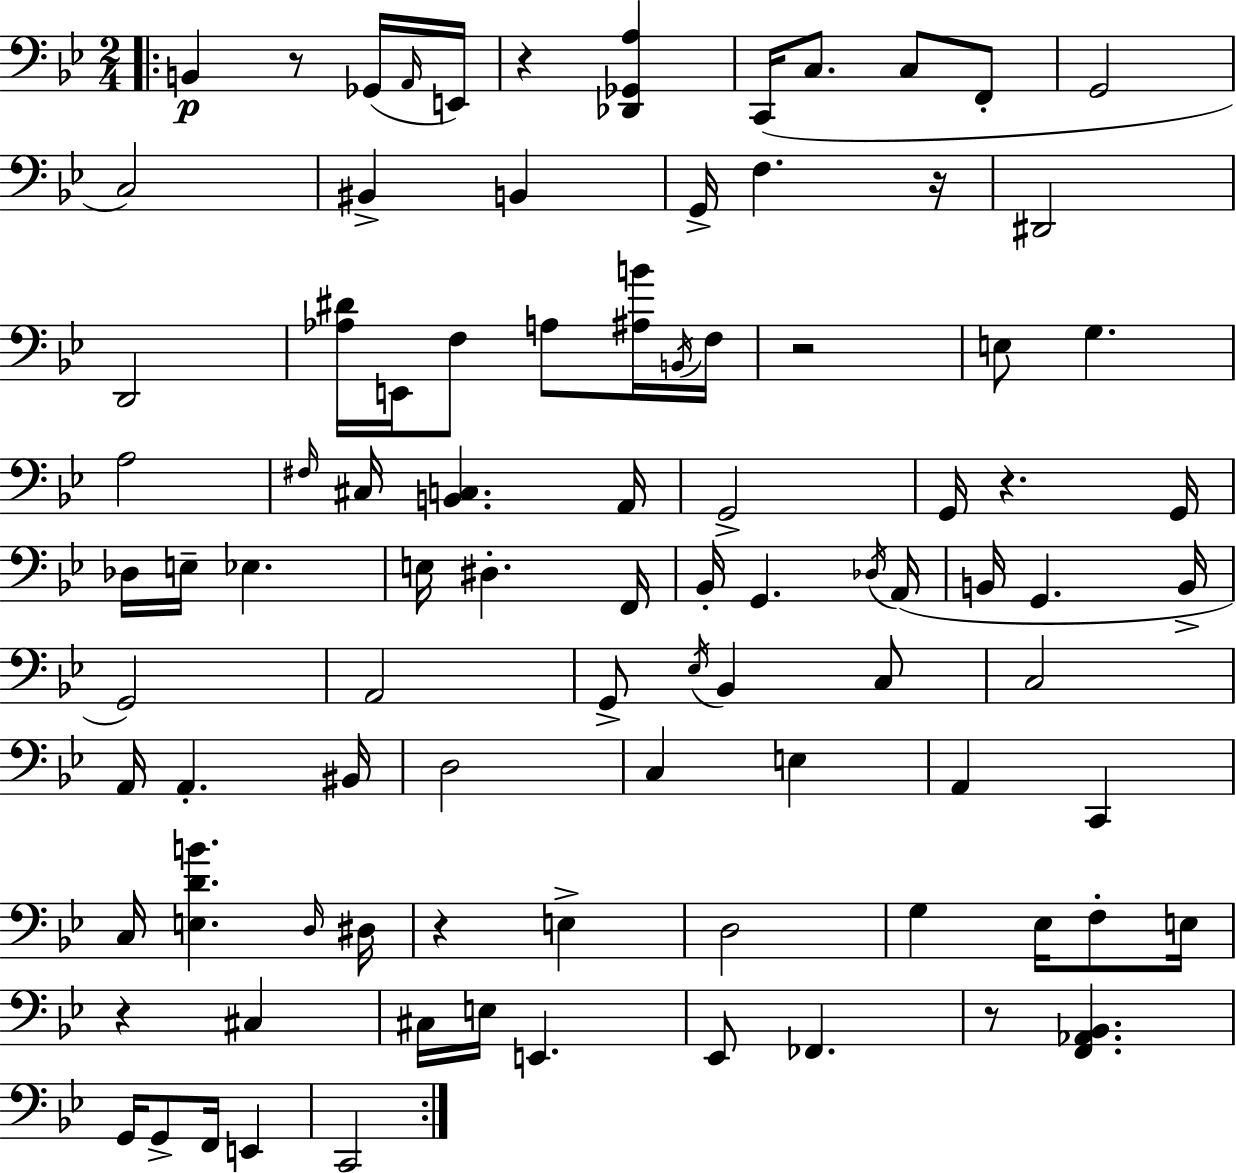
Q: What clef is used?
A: bass